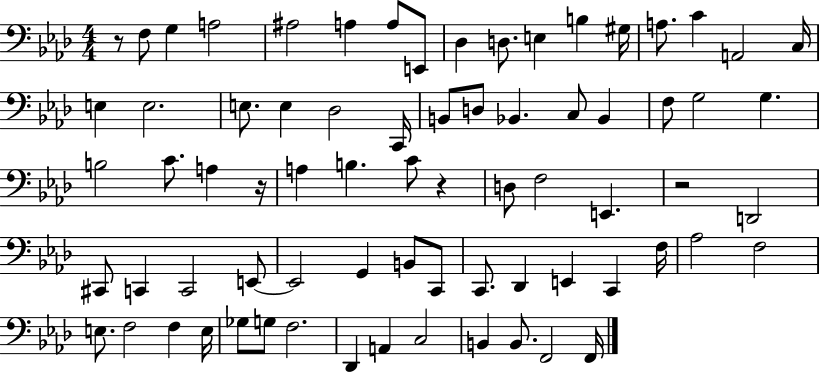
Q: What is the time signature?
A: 4/4